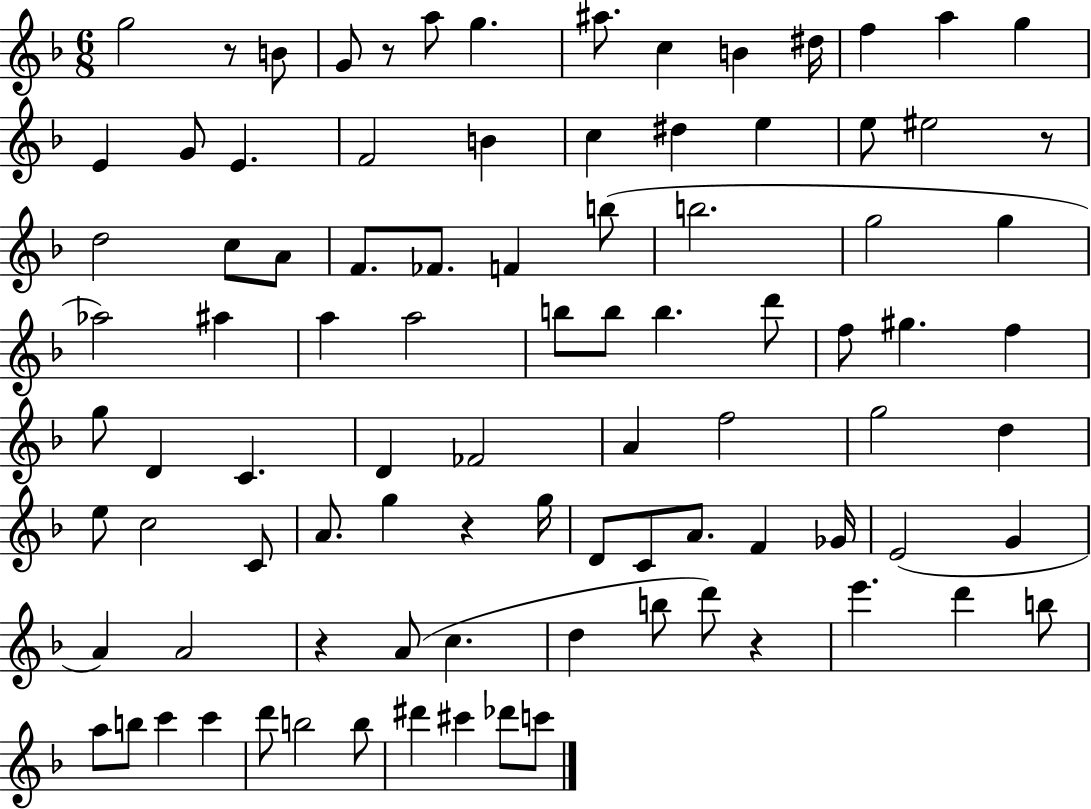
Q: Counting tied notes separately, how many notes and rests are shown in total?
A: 92